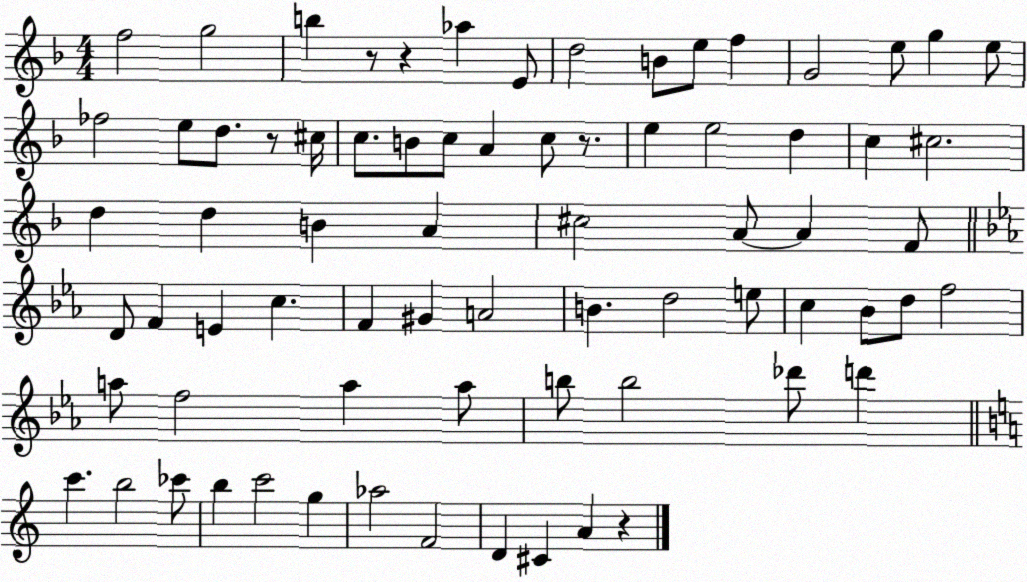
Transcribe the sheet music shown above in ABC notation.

X:1
T:
M:4/4
L:1/8
K:F
f4 g4 | =b2 z z2 _a2 E | d4 =B e f2 | G4 e g2 e |
_f4 e d3/2 z ^c/2 | c3/2 =B c A2 c z3/2 | e2 e4 d2 | c2 ^c6 |
d2 d2 =B2 A2 | ^c4 A- A2 F ||
K:Eb
D F2 =E2 c3 | F2 ^G2 =A4 | =B3 d4 =e | c2 B d f4 |
=a f4 =a2 =a | =b =b4 _d' =d'2 ||
K:C
c'3 b4 _c' | b2 c'4 g2 | _a4 F4 | D2 ^C2 A2 z2 |]